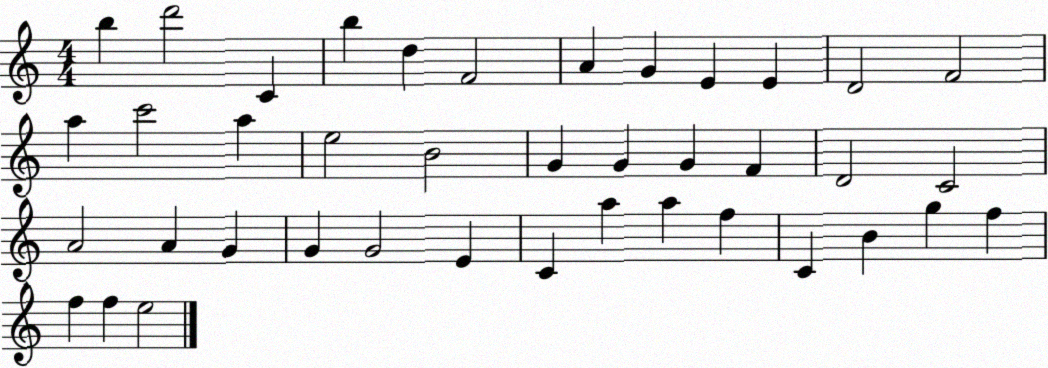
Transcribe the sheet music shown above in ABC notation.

X:1
T:
M:4/4
L:1/8
K:C
b2 d'4 C2 | b2 d2 F4 | A2 G2 E2 E2 | D4 F4 |
a2 c'4 a2 | e4 B4 | G2 G2 G2 F2 | D4 C4 |
A4 A2 G2 | G2 G4 E2 | C2 a2 a2 f2 | C2 B2 g2 f2 |
f2 f2 e4 |]